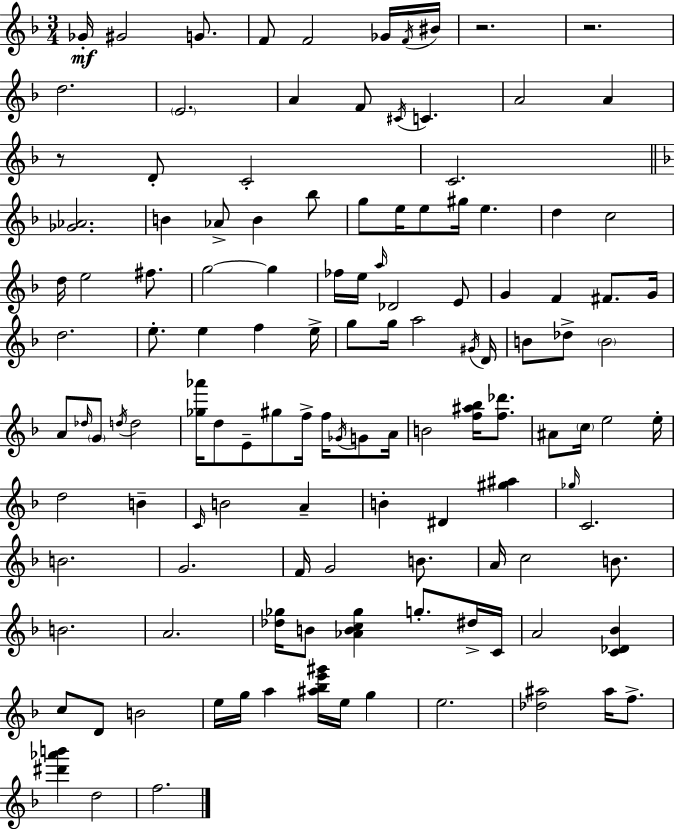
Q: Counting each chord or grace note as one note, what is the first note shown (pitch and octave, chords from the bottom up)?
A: Gb4